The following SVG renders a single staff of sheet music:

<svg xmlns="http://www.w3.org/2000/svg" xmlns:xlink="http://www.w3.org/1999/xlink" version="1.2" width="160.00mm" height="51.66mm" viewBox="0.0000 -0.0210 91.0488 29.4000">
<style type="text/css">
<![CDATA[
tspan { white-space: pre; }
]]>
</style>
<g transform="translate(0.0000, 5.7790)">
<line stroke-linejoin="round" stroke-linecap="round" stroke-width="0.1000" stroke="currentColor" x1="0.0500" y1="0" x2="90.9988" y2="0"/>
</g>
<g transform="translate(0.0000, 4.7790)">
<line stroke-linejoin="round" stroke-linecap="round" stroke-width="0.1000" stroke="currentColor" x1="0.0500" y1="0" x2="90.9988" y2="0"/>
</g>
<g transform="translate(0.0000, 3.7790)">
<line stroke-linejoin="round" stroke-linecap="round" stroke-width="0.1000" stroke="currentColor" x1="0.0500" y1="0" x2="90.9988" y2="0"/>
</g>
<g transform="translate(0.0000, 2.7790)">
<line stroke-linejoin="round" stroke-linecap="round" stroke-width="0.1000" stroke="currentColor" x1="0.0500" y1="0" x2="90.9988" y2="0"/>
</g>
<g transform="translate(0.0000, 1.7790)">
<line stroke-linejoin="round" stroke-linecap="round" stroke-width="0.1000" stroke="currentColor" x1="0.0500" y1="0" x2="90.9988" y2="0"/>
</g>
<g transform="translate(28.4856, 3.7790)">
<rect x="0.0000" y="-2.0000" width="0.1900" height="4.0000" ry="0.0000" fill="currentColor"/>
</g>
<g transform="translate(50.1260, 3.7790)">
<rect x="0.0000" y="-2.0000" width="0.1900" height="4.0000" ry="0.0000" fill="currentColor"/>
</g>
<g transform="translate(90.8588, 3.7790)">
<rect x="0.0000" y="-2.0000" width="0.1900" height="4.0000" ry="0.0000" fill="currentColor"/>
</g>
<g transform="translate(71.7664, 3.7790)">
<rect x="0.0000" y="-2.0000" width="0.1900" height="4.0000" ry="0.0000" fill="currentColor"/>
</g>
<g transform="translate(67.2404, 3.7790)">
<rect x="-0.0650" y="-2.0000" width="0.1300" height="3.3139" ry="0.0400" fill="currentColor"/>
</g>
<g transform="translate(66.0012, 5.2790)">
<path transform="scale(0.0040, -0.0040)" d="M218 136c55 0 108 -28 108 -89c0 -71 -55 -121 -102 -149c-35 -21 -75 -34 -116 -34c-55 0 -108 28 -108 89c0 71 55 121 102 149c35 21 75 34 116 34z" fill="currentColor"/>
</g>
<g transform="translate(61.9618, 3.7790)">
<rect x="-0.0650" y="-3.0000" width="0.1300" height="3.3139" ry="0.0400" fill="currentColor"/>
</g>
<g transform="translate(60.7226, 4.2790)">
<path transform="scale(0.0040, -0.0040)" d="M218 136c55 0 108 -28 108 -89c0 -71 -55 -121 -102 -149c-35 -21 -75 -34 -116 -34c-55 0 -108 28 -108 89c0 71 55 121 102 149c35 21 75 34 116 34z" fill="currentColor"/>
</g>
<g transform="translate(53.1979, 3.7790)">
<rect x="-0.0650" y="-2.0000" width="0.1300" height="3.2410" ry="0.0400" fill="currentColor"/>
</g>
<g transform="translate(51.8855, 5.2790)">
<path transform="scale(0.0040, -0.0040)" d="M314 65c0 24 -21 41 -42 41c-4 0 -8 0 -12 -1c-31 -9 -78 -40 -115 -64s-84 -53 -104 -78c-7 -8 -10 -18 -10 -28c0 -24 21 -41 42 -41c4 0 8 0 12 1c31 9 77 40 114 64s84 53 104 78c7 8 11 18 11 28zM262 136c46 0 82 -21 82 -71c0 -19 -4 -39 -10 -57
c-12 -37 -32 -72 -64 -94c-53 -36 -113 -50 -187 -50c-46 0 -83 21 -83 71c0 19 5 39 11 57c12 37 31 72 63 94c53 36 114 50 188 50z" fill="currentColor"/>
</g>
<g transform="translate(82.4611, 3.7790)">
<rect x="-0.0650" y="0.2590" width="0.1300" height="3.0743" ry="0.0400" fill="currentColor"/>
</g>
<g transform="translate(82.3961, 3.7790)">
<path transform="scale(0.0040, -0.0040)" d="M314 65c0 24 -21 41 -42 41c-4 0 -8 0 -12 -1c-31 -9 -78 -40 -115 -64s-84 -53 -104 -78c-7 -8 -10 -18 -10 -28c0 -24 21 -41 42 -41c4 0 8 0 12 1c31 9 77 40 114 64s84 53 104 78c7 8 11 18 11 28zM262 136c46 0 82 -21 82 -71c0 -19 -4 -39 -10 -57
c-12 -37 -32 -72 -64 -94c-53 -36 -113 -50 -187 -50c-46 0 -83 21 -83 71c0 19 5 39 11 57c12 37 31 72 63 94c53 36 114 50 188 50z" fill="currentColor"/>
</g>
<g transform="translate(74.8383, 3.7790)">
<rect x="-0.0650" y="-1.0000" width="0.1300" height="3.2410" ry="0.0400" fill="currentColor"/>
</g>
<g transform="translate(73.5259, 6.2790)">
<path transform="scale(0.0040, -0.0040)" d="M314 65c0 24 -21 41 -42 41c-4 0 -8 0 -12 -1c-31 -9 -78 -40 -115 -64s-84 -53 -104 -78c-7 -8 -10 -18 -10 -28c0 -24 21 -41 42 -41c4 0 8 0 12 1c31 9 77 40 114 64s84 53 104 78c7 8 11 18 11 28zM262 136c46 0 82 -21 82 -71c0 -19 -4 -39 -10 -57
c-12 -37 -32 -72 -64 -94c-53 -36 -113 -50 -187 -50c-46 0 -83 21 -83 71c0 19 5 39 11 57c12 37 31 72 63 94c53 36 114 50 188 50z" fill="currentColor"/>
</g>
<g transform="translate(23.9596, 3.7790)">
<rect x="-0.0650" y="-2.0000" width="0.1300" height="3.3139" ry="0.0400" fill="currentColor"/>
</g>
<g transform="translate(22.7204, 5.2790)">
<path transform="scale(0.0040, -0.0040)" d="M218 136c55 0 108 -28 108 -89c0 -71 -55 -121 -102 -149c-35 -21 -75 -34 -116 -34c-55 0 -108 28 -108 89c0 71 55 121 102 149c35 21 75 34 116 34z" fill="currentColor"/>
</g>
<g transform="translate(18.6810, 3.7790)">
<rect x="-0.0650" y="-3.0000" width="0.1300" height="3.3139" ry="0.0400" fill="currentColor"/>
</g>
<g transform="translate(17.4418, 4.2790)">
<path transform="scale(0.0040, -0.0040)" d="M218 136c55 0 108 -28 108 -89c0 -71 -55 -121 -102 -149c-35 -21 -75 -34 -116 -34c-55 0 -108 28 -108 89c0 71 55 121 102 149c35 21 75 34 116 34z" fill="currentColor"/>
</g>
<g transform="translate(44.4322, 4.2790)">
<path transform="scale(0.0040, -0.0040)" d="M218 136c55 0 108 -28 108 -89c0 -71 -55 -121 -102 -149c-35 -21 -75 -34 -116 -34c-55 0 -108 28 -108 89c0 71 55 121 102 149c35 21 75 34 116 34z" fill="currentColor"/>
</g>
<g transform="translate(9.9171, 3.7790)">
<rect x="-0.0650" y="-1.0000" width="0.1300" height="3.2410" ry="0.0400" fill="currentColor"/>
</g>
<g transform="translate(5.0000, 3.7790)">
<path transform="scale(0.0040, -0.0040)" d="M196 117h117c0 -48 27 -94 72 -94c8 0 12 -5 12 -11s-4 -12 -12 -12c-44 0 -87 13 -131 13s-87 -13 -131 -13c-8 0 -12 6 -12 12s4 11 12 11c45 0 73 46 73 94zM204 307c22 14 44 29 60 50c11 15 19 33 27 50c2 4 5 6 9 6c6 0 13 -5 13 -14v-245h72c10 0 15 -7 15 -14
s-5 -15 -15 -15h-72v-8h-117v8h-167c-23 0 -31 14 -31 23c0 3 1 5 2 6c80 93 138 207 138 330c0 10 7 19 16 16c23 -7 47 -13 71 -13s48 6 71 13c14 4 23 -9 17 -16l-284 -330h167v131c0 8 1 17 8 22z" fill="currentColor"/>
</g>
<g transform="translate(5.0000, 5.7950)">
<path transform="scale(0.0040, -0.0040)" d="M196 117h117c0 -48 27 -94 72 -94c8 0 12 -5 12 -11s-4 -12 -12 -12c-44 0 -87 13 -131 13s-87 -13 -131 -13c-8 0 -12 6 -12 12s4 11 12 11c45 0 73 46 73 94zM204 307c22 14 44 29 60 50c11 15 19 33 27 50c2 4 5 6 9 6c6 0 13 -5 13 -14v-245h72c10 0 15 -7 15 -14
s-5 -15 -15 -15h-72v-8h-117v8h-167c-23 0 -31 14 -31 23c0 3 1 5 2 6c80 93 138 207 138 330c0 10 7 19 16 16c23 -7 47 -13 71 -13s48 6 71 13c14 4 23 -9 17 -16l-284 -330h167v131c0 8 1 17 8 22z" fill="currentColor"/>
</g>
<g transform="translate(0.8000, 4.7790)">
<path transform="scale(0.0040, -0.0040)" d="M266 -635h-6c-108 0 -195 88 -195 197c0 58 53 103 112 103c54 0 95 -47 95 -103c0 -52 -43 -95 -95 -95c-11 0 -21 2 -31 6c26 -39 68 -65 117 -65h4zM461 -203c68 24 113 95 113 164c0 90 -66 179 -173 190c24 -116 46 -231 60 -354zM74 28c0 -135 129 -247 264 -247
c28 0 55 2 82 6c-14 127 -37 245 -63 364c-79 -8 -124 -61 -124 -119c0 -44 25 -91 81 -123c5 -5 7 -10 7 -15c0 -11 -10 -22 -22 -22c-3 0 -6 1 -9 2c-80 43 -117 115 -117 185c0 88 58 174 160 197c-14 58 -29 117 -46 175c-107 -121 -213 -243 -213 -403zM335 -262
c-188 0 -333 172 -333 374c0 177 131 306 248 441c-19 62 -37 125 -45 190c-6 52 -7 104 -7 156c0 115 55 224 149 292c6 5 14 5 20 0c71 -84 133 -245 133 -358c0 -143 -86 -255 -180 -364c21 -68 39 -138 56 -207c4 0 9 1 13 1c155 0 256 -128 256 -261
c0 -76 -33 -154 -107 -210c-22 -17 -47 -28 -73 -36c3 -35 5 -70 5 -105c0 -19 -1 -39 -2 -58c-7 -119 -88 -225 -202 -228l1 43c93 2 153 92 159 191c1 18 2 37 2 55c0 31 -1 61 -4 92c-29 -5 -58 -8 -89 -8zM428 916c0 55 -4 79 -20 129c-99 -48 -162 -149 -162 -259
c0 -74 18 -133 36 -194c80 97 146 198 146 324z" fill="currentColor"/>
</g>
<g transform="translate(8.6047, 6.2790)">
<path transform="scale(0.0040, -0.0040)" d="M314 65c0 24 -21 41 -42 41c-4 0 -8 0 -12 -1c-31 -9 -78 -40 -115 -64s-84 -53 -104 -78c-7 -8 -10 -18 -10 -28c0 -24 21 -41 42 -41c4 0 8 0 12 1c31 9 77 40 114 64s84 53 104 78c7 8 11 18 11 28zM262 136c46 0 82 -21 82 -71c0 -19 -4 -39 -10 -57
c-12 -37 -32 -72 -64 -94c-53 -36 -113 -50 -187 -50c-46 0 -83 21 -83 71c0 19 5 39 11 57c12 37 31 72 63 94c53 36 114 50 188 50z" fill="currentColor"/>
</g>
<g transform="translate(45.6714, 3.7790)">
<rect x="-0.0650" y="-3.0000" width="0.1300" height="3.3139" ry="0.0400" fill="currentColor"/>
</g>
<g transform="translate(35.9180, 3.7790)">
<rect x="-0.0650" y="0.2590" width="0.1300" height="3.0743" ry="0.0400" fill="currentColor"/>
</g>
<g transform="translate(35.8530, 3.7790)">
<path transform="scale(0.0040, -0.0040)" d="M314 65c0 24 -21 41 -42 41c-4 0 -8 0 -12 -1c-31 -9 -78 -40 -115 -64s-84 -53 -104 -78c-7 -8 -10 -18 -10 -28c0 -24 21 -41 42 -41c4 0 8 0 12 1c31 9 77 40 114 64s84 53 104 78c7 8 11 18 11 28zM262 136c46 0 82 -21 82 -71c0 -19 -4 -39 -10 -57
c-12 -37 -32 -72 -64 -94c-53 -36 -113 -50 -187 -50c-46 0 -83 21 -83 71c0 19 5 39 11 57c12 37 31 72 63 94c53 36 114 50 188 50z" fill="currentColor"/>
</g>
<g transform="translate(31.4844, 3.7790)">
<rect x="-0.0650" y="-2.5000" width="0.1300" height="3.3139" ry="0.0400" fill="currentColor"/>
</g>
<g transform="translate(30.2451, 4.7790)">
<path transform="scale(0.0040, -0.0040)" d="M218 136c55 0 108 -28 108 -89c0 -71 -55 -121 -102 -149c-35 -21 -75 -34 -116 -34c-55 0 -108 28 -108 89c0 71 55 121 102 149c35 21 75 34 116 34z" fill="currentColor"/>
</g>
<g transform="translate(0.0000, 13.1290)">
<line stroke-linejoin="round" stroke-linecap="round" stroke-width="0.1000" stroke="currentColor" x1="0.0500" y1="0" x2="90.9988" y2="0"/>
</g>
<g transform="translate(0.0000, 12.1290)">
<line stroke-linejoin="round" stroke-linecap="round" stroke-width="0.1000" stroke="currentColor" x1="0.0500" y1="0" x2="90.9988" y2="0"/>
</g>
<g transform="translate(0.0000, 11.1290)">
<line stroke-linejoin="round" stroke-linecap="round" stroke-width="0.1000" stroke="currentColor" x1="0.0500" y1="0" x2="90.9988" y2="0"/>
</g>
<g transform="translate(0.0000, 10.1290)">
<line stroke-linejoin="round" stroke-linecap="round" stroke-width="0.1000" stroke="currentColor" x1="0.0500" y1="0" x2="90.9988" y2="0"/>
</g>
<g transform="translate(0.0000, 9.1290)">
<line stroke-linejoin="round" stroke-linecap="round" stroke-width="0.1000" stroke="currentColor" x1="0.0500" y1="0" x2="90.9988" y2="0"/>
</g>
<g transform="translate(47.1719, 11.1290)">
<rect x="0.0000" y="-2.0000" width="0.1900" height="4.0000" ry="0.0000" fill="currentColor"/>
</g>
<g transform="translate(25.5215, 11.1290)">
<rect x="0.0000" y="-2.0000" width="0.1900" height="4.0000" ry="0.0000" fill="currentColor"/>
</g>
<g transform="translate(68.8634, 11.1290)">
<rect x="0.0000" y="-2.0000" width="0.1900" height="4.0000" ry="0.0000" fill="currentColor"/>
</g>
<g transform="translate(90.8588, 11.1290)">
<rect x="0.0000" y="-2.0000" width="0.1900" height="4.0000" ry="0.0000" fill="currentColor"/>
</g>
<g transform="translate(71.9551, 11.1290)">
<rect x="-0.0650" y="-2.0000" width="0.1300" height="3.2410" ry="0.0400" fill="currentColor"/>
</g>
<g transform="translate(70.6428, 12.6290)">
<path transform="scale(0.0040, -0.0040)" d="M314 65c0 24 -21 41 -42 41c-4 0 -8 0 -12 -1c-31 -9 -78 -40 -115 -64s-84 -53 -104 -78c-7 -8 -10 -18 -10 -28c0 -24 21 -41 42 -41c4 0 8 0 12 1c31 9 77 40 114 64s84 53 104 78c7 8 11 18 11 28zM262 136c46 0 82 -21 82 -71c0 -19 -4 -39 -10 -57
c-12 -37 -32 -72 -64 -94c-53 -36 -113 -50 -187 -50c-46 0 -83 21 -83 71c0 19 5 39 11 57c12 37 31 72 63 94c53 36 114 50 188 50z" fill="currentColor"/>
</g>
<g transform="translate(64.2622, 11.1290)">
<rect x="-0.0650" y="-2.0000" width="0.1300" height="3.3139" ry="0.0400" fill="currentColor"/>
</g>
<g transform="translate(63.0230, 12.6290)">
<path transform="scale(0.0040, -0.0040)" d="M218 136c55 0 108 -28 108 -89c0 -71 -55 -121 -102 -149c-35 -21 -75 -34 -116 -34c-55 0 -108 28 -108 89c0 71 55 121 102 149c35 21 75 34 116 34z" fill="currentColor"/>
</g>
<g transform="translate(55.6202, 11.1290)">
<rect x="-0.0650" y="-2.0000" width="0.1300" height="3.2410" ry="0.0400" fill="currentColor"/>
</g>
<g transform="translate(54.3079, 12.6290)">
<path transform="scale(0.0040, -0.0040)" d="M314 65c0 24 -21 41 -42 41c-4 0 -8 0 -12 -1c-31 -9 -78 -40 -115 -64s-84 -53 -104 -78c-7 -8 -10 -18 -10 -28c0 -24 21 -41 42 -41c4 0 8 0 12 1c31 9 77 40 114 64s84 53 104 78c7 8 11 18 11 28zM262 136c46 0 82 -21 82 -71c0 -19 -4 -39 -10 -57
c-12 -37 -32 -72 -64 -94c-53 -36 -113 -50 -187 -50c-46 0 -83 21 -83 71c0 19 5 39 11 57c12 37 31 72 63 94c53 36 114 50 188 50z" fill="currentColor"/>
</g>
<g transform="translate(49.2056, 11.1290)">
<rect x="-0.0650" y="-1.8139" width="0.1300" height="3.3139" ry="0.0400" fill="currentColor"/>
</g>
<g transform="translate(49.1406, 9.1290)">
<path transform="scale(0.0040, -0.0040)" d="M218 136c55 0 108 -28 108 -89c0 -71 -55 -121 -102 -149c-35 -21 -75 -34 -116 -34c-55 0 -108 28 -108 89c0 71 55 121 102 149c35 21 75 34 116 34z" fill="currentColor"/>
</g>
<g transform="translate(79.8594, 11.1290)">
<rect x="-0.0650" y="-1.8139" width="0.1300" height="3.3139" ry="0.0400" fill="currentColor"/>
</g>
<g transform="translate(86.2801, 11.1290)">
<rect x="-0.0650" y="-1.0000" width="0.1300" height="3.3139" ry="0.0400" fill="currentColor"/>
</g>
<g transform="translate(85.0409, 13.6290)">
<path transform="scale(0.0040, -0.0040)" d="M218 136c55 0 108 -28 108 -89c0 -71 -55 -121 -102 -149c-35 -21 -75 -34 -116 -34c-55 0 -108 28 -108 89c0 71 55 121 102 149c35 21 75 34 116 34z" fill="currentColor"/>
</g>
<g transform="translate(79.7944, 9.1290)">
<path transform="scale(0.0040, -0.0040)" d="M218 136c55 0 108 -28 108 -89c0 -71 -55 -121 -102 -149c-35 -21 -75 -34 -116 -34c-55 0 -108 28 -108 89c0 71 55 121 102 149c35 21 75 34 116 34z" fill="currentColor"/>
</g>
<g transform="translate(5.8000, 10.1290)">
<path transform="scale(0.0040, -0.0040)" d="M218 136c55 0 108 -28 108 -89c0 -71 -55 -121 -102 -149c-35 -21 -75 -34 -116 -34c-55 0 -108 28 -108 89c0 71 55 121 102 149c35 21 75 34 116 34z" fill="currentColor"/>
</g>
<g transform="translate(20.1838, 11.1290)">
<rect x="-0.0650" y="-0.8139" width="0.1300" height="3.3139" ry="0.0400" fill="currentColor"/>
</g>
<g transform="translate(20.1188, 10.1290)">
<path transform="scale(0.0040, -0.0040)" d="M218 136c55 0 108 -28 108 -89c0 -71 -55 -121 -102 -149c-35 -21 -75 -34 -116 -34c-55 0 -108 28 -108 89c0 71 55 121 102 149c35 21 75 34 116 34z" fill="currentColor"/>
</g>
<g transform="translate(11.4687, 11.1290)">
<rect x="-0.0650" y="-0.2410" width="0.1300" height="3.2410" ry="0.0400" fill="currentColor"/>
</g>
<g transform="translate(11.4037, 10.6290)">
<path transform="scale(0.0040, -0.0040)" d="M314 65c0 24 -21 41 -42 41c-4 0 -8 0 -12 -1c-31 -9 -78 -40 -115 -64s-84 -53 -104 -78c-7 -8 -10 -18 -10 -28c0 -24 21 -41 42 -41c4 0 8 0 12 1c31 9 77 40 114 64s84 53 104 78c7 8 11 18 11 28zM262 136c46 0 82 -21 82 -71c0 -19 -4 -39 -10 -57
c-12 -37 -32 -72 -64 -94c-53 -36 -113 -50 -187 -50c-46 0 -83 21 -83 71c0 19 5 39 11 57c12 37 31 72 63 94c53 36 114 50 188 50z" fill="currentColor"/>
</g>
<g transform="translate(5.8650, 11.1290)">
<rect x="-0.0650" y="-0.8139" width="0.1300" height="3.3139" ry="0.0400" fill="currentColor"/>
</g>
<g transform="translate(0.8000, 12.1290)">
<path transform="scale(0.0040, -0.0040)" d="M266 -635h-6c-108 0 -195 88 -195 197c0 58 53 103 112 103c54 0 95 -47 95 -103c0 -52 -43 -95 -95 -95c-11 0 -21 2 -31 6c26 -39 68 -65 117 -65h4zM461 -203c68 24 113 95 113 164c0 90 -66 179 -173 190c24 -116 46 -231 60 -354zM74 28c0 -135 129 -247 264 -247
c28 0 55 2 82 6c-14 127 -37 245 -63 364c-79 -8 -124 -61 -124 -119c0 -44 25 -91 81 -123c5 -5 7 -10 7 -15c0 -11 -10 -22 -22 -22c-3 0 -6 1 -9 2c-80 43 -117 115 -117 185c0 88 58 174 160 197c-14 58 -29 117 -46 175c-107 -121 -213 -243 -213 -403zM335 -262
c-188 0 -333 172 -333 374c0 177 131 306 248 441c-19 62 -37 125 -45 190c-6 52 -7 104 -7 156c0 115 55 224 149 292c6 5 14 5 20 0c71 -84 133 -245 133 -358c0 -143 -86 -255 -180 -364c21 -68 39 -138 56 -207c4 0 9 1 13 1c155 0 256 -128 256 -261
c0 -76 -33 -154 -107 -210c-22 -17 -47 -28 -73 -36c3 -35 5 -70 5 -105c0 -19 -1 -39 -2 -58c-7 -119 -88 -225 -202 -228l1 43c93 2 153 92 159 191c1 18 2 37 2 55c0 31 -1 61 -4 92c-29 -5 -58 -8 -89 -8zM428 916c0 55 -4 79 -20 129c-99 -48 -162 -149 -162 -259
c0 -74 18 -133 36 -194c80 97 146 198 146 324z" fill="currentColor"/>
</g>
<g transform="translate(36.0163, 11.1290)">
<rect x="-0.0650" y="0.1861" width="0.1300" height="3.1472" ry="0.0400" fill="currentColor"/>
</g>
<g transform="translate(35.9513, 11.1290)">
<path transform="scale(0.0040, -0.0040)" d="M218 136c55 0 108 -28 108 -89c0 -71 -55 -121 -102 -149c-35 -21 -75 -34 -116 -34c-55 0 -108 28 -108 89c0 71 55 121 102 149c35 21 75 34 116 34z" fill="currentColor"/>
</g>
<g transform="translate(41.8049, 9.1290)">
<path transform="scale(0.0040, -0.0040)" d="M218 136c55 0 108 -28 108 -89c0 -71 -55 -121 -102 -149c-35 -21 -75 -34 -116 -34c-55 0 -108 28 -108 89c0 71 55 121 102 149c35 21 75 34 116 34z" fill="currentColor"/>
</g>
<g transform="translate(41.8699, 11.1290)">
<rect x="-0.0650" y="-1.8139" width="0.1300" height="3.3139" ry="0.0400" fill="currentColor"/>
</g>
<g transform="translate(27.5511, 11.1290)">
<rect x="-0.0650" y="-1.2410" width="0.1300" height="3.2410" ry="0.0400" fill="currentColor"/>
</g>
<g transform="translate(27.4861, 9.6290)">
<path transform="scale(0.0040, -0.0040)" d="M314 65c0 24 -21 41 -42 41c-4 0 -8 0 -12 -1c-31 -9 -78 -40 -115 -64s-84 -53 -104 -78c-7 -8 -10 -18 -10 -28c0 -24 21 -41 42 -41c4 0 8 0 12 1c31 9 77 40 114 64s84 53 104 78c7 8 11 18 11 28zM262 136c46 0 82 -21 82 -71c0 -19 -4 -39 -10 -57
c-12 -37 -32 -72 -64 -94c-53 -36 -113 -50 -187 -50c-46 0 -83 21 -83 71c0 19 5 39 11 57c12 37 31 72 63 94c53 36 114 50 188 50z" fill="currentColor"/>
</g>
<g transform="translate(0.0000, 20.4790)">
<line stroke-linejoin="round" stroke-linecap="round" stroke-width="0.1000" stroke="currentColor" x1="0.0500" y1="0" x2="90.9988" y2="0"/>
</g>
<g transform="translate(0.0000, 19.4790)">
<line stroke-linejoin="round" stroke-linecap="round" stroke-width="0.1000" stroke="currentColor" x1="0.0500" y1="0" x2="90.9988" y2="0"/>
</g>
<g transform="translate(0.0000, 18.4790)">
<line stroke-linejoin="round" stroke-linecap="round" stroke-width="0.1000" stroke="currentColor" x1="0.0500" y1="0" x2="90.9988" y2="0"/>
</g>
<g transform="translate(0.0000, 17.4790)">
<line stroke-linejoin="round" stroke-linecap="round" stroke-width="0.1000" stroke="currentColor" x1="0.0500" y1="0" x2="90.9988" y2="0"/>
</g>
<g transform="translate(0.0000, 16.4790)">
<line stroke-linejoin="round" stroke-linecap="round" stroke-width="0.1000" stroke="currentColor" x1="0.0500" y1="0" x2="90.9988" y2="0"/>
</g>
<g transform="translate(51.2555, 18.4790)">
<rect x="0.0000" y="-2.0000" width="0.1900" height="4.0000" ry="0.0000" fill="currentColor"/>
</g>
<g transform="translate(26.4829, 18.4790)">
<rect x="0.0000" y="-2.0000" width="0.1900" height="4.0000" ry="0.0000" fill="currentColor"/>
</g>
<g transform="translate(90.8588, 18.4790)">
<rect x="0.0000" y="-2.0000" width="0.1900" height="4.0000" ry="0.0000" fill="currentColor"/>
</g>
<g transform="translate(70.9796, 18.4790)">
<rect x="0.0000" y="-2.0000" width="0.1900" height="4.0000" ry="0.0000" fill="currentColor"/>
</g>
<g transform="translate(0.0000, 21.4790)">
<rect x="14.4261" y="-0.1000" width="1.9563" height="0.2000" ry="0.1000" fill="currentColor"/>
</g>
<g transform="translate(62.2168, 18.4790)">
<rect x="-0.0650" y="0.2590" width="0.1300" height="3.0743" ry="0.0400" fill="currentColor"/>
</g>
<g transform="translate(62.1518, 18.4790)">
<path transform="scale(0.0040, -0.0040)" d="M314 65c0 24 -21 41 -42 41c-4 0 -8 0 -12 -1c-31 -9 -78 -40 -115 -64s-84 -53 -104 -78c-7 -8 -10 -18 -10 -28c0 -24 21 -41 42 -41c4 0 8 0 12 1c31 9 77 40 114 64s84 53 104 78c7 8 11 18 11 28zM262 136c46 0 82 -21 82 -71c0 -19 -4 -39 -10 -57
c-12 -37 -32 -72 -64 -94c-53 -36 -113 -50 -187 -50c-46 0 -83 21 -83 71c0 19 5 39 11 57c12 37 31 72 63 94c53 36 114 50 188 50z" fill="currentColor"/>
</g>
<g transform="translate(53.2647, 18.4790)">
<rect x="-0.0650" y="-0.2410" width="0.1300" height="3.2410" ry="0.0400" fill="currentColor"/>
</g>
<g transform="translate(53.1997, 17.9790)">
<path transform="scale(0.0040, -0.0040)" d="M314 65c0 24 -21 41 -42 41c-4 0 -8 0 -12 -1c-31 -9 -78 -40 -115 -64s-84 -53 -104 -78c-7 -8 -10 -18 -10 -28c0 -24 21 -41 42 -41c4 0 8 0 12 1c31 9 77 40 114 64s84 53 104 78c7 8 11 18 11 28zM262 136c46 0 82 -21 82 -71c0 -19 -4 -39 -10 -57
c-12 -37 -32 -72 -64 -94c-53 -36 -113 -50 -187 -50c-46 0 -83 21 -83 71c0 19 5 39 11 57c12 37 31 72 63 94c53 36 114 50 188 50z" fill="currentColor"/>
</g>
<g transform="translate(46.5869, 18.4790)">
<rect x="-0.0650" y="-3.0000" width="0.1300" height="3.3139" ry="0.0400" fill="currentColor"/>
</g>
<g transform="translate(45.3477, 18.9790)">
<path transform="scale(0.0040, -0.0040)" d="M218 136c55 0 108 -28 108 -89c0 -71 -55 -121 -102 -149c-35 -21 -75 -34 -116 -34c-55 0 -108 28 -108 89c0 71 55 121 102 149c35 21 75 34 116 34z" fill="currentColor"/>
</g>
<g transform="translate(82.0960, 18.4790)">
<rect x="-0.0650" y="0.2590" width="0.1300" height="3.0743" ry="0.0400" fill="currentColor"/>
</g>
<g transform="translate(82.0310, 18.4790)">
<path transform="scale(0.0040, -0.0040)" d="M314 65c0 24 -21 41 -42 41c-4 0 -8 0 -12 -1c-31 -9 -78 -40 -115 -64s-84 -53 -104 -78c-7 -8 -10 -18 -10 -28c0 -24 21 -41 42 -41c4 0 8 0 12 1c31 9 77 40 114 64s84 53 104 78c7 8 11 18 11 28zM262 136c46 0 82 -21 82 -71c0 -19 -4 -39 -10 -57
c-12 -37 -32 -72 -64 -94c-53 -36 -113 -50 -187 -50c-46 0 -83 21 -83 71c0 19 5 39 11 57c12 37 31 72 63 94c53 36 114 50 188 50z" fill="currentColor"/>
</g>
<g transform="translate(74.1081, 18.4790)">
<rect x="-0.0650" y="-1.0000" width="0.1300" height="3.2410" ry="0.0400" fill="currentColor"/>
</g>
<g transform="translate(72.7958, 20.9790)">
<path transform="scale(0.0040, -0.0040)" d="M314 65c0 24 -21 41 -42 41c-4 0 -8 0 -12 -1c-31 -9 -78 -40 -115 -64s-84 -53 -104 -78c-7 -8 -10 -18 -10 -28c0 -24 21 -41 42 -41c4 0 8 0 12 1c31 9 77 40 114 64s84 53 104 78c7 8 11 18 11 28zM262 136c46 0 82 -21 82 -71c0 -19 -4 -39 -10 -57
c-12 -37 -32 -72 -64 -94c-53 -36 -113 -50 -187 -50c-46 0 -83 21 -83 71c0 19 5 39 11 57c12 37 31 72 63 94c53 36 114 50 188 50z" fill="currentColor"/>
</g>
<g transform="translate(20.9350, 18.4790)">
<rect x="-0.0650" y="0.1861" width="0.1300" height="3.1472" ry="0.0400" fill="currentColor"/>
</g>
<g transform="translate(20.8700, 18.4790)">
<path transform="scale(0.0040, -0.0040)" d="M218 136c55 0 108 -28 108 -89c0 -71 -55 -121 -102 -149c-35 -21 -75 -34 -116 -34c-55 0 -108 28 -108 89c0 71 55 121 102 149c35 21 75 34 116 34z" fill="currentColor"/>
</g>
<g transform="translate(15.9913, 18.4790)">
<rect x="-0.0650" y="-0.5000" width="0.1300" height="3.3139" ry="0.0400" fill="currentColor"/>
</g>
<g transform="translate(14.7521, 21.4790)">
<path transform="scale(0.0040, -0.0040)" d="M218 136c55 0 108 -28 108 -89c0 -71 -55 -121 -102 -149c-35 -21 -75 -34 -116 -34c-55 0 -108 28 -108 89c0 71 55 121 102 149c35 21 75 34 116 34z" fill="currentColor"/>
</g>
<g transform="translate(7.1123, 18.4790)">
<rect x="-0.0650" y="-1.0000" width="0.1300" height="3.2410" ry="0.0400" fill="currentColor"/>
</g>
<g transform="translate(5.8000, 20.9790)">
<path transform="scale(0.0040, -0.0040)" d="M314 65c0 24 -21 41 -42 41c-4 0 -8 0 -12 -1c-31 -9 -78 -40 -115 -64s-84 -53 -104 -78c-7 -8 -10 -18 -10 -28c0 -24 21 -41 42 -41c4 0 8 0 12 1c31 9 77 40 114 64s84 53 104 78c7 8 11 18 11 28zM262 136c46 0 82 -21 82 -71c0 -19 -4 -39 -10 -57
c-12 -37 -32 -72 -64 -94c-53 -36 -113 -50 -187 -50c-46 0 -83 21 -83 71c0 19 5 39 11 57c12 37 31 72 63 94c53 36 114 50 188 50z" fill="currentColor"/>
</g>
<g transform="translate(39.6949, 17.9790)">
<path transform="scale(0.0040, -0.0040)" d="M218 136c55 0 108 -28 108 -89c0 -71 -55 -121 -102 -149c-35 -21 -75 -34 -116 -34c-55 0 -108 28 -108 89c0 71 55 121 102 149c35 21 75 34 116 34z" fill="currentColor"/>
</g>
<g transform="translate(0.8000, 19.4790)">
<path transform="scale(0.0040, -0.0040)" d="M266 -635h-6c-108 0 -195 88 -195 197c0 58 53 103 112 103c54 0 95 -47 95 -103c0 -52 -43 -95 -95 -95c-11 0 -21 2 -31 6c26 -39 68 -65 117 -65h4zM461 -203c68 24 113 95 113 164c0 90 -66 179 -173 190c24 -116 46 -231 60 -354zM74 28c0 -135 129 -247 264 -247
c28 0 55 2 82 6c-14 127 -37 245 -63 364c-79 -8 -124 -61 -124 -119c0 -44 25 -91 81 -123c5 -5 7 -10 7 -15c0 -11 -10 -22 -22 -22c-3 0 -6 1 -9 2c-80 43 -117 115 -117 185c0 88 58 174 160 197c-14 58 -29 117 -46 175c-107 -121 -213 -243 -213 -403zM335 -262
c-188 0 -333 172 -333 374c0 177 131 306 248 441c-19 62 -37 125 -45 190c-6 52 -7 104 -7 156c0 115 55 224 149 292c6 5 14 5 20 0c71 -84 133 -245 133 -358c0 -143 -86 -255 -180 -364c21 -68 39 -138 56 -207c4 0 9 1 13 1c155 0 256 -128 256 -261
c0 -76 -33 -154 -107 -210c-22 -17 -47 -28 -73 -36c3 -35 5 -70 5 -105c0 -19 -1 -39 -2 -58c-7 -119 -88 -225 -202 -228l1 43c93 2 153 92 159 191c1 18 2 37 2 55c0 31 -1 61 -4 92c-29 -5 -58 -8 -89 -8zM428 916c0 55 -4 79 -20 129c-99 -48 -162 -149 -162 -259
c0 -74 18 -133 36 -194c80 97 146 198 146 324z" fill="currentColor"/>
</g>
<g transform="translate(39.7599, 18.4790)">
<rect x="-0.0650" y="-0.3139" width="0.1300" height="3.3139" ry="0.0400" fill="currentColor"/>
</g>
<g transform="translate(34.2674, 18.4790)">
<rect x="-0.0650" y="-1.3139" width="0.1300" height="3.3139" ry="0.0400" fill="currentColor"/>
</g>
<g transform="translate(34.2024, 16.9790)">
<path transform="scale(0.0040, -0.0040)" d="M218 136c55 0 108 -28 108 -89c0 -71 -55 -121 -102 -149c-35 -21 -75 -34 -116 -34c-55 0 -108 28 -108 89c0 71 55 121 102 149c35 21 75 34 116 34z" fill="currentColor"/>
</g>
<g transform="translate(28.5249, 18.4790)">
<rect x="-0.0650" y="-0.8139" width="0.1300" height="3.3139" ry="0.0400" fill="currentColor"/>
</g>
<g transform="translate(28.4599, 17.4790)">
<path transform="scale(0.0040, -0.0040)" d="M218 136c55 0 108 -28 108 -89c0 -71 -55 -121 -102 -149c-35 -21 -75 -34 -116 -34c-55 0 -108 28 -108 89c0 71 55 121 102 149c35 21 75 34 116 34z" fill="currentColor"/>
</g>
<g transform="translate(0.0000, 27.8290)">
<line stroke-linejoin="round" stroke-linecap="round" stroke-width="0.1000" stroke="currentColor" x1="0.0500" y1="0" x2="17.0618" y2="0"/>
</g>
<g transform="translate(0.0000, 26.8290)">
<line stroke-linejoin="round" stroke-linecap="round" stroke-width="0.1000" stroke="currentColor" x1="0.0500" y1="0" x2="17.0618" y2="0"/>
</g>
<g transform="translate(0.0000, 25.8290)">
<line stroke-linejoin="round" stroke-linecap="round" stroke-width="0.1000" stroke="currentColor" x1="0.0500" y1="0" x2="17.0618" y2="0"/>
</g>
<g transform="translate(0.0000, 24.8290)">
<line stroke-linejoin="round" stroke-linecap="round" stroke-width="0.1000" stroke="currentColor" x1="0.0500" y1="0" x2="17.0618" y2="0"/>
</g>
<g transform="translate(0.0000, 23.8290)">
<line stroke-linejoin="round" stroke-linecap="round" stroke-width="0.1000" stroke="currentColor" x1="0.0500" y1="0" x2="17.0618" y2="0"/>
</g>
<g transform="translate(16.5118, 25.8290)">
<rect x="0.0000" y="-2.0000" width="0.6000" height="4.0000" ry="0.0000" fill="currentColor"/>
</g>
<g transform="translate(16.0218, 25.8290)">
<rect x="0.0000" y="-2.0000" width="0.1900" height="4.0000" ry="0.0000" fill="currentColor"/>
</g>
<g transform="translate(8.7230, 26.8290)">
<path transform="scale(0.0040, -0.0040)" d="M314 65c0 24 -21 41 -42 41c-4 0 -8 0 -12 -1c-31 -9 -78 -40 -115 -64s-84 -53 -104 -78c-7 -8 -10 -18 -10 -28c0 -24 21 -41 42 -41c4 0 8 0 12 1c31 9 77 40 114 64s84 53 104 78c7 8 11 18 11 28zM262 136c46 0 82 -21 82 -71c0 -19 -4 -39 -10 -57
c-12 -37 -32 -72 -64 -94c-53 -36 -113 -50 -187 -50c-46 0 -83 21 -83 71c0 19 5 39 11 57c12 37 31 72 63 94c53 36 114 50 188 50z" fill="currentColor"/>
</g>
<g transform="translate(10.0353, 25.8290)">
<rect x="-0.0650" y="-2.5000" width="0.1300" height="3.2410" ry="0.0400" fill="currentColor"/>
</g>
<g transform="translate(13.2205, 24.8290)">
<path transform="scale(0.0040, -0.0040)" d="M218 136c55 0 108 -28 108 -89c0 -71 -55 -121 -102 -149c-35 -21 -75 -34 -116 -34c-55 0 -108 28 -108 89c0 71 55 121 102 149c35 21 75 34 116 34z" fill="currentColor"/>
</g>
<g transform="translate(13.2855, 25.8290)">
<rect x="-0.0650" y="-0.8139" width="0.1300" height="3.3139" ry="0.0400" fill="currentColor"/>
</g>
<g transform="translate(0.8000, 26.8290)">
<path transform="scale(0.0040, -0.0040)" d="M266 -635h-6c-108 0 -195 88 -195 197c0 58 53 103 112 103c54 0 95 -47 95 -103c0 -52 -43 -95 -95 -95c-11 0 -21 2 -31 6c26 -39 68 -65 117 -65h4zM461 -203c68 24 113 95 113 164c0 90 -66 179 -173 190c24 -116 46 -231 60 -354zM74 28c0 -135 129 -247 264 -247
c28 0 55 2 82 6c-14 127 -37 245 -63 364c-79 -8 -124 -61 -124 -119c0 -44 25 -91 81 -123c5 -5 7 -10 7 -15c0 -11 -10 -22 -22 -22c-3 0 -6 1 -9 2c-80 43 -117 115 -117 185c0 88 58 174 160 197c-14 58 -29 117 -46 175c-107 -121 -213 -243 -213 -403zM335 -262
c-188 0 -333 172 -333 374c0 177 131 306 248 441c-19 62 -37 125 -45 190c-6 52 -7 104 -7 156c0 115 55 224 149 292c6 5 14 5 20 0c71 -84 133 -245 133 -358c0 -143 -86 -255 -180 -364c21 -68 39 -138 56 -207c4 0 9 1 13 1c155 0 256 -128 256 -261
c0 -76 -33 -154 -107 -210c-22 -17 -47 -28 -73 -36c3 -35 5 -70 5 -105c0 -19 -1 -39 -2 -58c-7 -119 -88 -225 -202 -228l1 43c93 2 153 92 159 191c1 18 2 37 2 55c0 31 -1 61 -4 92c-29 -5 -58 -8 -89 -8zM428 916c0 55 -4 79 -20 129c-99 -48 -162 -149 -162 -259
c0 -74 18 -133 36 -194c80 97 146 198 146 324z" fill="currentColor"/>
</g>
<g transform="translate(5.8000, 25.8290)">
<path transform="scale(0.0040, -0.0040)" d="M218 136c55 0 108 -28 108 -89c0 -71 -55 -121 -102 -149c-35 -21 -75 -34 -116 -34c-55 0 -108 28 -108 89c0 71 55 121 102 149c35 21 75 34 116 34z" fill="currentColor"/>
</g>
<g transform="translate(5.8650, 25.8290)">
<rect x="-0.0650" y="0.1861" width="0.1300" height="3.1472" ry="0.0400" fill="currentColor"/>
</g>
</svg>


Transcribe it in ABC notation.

X:1
T:
M:4/4
L:1/8
K:C
D4 A2 F2 | G2 B4 A2 | F4 A2 F2 | D4 B4 |
d2 c4 d2 | e4 B2 f2 | f2 F4 F2 | F4 f2 D2 |
D4 C2 B2 | d2 e2 c2 A2 | c4 B4 | D4 B4 |
B2 G4 d2 |]